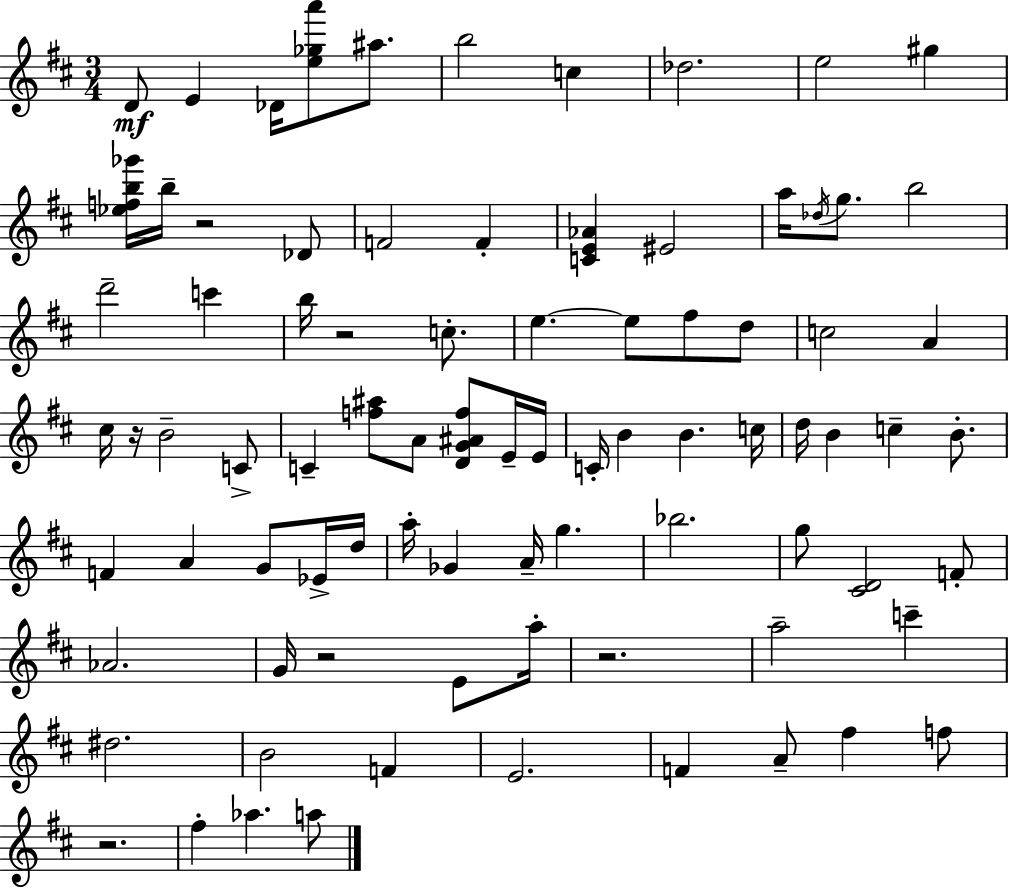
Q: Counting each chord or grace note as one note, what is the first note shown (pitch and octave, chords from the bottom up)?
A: D4